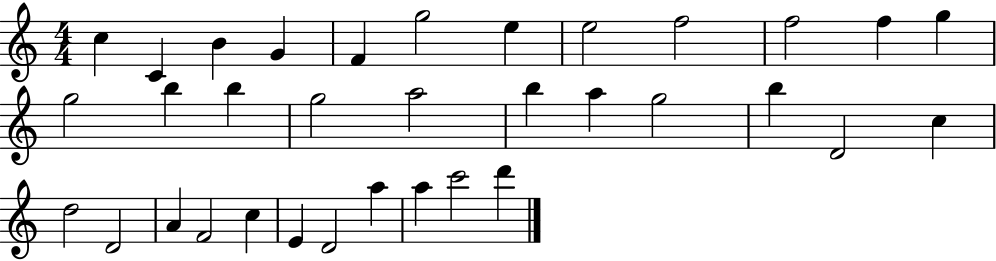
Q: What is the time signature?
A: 4/4